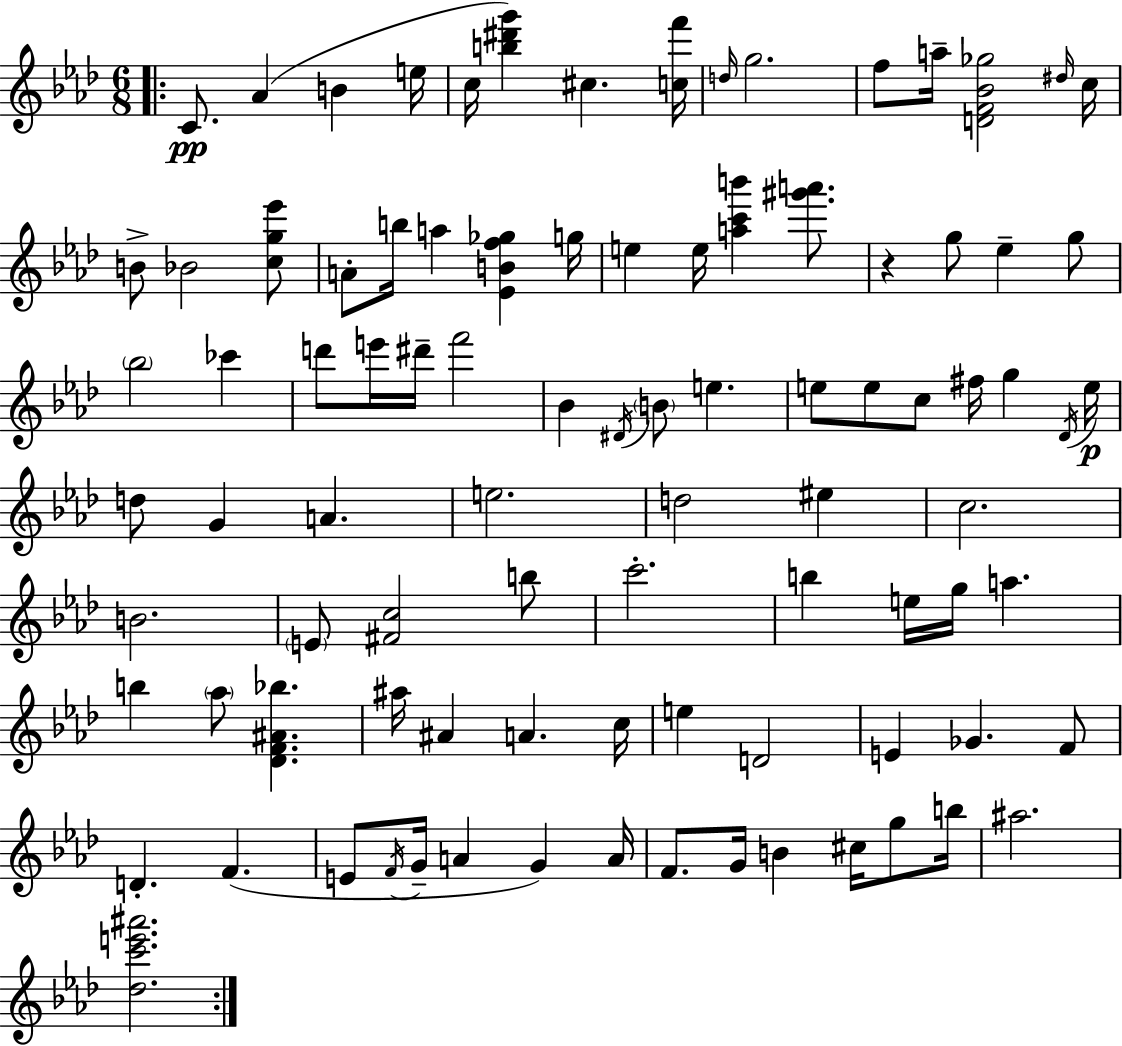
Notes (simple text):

C4/e. Ab4/q B4/q E5/s C5/s [B5,D#6,G6]/q C#5/q. [C5,F6]/s {D5/s} G5/h. F5/e A5/s [D4,F4,Bb4,Gb5]/h {D#5/s} C5/s B4/e Bb4/h [C5,G5,Eb6]/e A4/e B5/s A5/q [Eb4,B4,F5,Gb5]/q G5/s E5/q E5/s [A5,C6,B6]/q [G#6,A6]/e. R/q G5/e Eb5/q G5/e Bb5/h Cb6/q D6/e E6/s D#6/s F6/h Bb4/q {D#4/s} B4/e E5/q. E5/e E5/e C5/e F#5/s G5/q {Db4/s} E5/s D5/e G4/q A4/q. E5/h. D5/h E#5/q C5/h. B4/h. E4/e [F#4,C5]/h B5/e C6/h. B5/q E5/s G5/s A5/q. B5/q Ab5/e [Db4,F4,A#4,Bb5]/q. A#5/s A#4/q A4/q. C5/s E5/q D4/h E4/q Gb4/q. F4/e D4/q. F4/q. E4/e {F4/s} G4/s A4/q G4/q A4/s F4/e. G4/s B4/q C#5/s G5/e B5/s A#5/h. [Db5,C6,E6,A#6]/h.